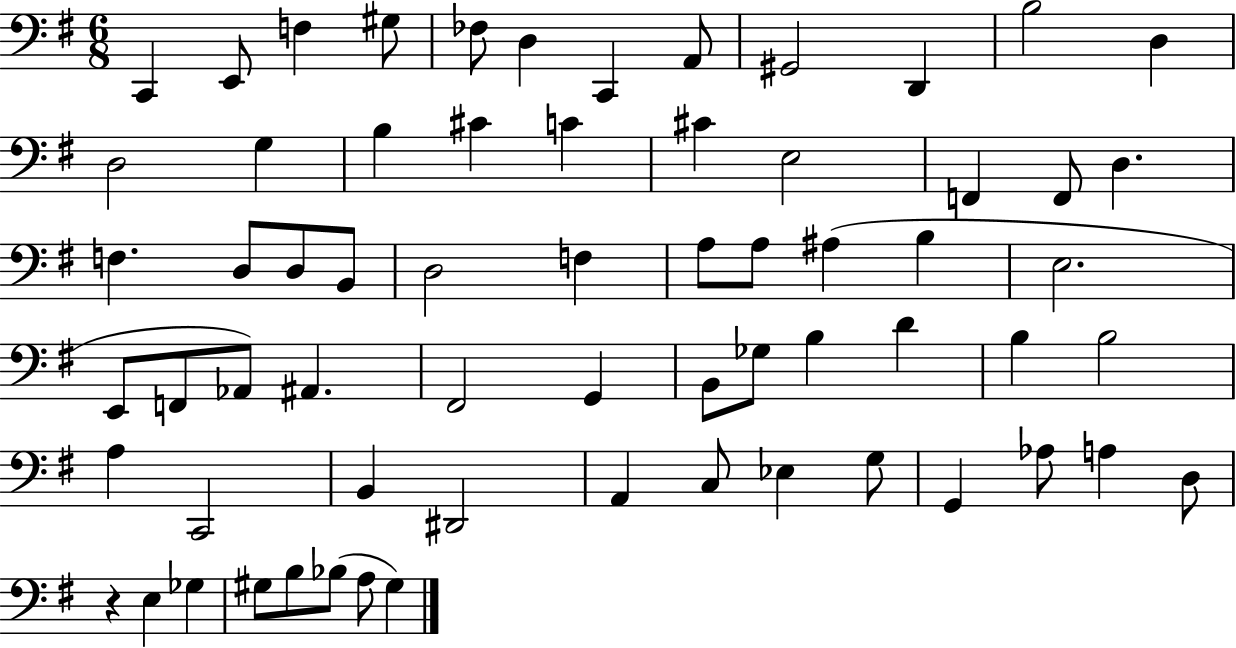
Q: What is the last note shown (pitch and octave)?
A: G#3